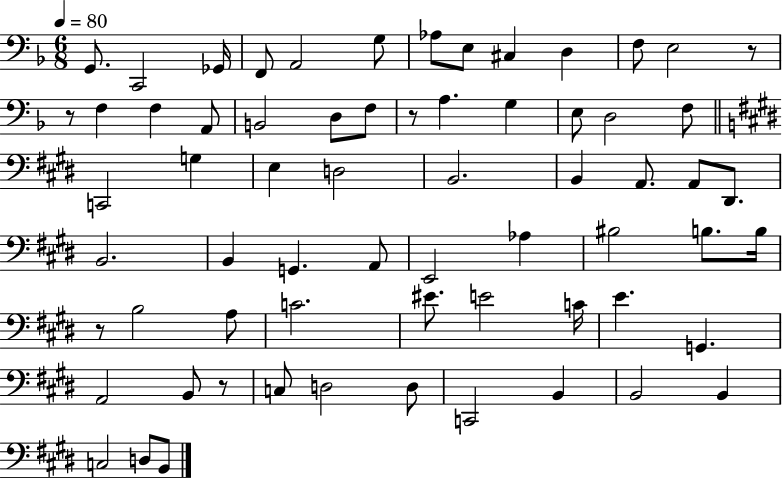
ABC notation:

X:1
T:
M:6/8
L:1/8
Q:1/4=80
K:F clef=bass
G,,3/2 C,,4 _G,,/2 | F,, A,,4 G, | _A, E, ^C,2 D,2 | F, E,4 z |
z F,2 F,2 A,, | =B,,4 D, F, | z A,3 G,2 | E, D,4 F, ||
K:E clef=bass
=C,,4 =G,2 | E,2 =D,4 | B,,6 | B,,2 A,,3/2 A,, D,,3/2 |
B,,6 | B,,2 =G,,3 A,, | E,,4 _A,2 | ^B,4 =B,3/2 =B,/2 |
z B,4 A, | =C6 | ^E3/2 =E4 =C/2 | E3 =G,,3 |
A,,4 B,, z | =C, =D,4 =D, | =C,,4 B,,2 | B,,4 B,,2 |
=C,4 =D, B,, |]